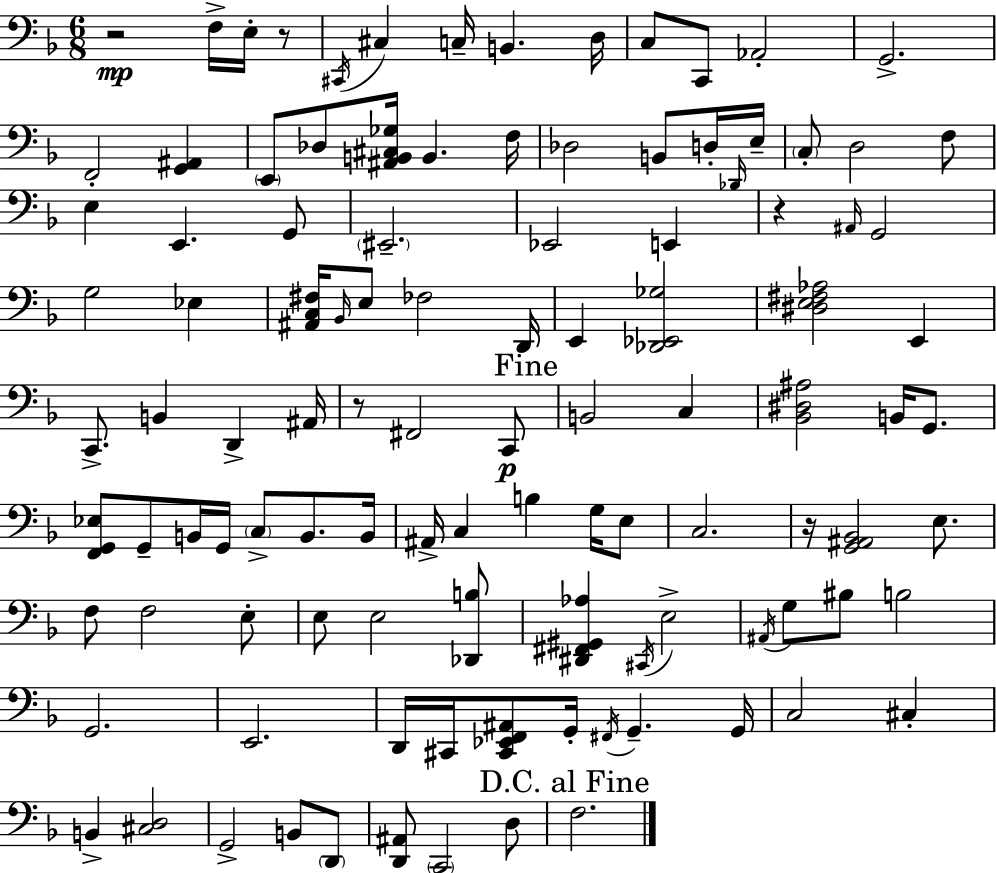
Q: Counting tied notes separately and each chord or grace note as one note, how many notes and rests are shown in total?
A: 109